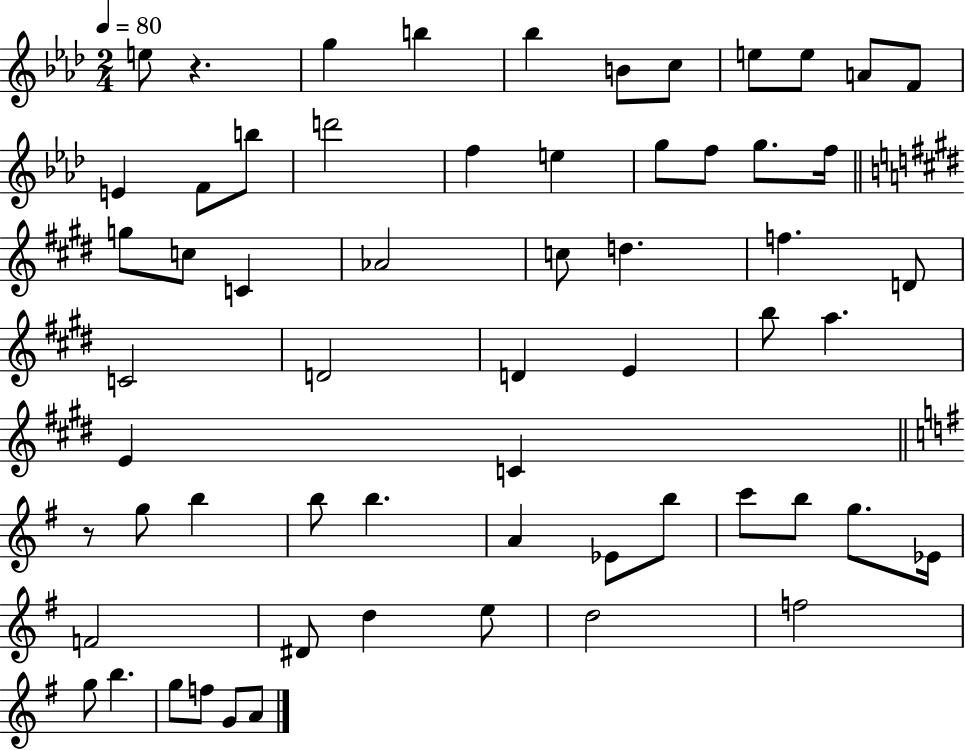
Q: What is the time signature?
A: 2/4